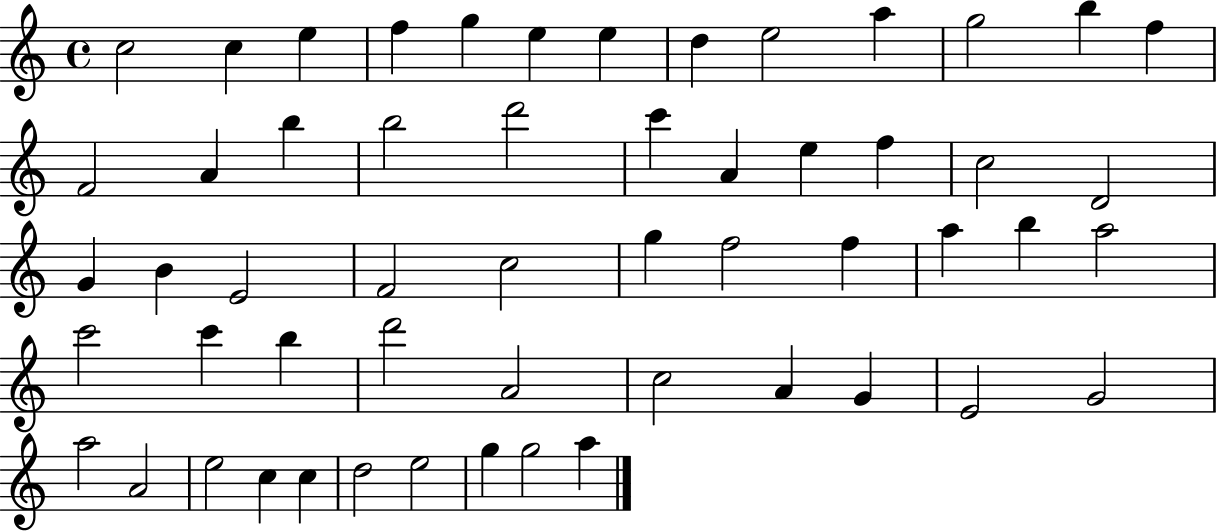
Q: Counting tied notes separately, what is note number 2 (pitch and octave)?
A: C5